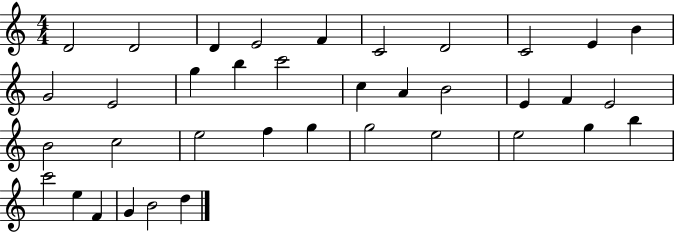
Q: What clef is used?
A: treble